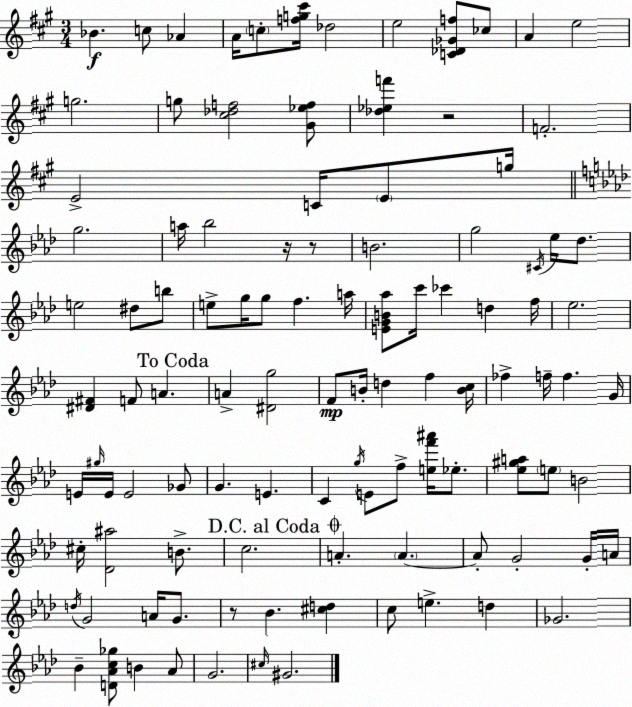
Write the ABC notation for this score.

X:1
T:
M:3/4
L:1/8
K:A
!f!_B3 =c _A2 | A/2 .=c [=f=g^c']/2 _d4 | e4 [=C_D_G=f] _c | A2 e4 |
=g6 | =g [c_d=f]4 [^G_e=f] | [_d_e=f']2 z4 | .=F6 |
!accent!E4 =C/2 E =g/2 ||
K:Fm
g6 | =a/2 b4 z/2 z | =B6 | g4 {/^C/2} e/2 d3/2 |
=e4 ^d =b | !accent!=e g/2 g f3 =a/2 | [=EG=Ba] c'/2 _c'2 =d2 f/2 | e6 |
[^D^F]2 =F =A3 "^To Coda"| !accent!=A2 [^Dg]4 | !mp!F .=B/2 =d2 f2 [=Bc]/2 | !accent!_f2 !tenuto!=f/2 =f3 G/2 |
=E/2 {^g/2} =E/2 =E4 _G | G3 =E3 | C2 {/g/2} =E !accent!f [=ef'^a']/2 ._e3/2 | [e^g=a] =e =B4 |
.^c/2 [D^a]4 !accent!=B3/2 | c6 "^D.C. al Coda"| !coda!.=A3 =A3- | .=A .G4 .G/2 =A/2 |
{/=d/2} G4 =A/2 G3/2 | z B3 [^c=d]2 | c !accent!=e3 =d2 | _G6 |
!tenuto!B2 [=DAc_g] =B2 A | G6 | {^c/2} ^G6 |]